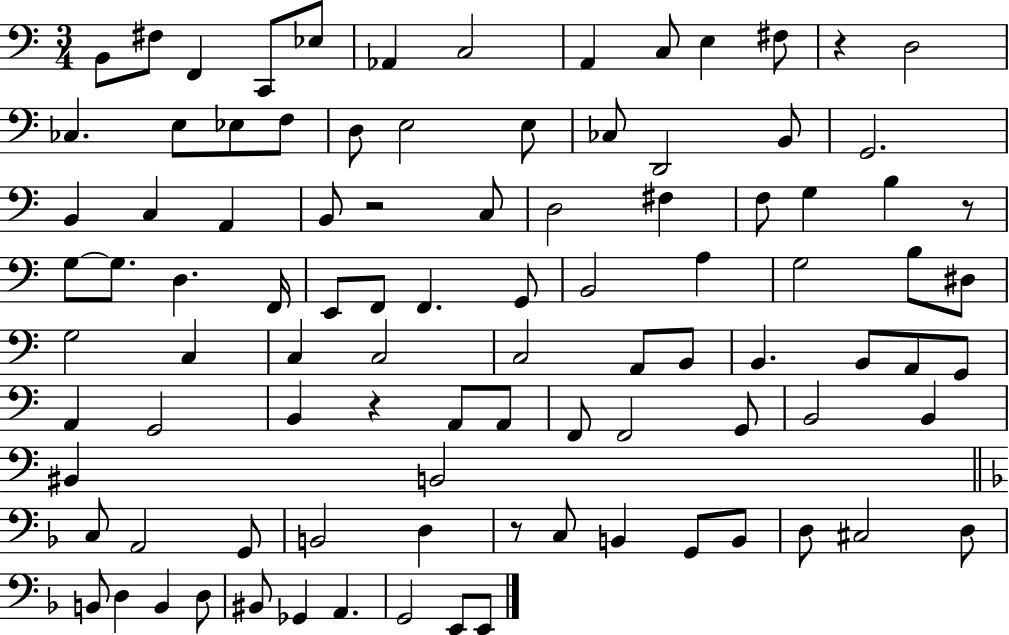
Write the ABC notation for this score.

X:1
T:
M:3/4
L:1/8
K:C clef=bass
B,, ^F, =F,,2 C,, _E, | _A,,2 C,4 | A,,2 C, E,2 ^F, | z2 D,4 |
_C,3 E, _E, F, | D, E,4 E, | _C, D,,4 B,, | G,,6 |
B,,2 C,2 A,,2 | B,, z4 C, | D,4 ^F,2 | F, G,2 B,2 z |
G,- G,3/2 D,3 F,,/2 | E,, F,, F,,3 G,, | B,,4 A,2 | G,4 B, ^D, |
G,4 C,2 | C,2 C,4 | C,4 A,, B,, | B,,3 B,, A,, G,, |
A,,2 G,,4 | B,,2 z2 A,, A,, | F,, F,,4 G,, | B,,4 B,,2 |
^B,,2 =B,,4 ||
K:Dm clef=bass
C, A,,4 G,, | =B,,4 D,2 | z C, =B,,2 G,, =B,, | D, ^C,4 D, |
=B,, D,2 =B,,2 D, | ^B,, _G,,2 A,,3 | G,,4 E,, E,, |]